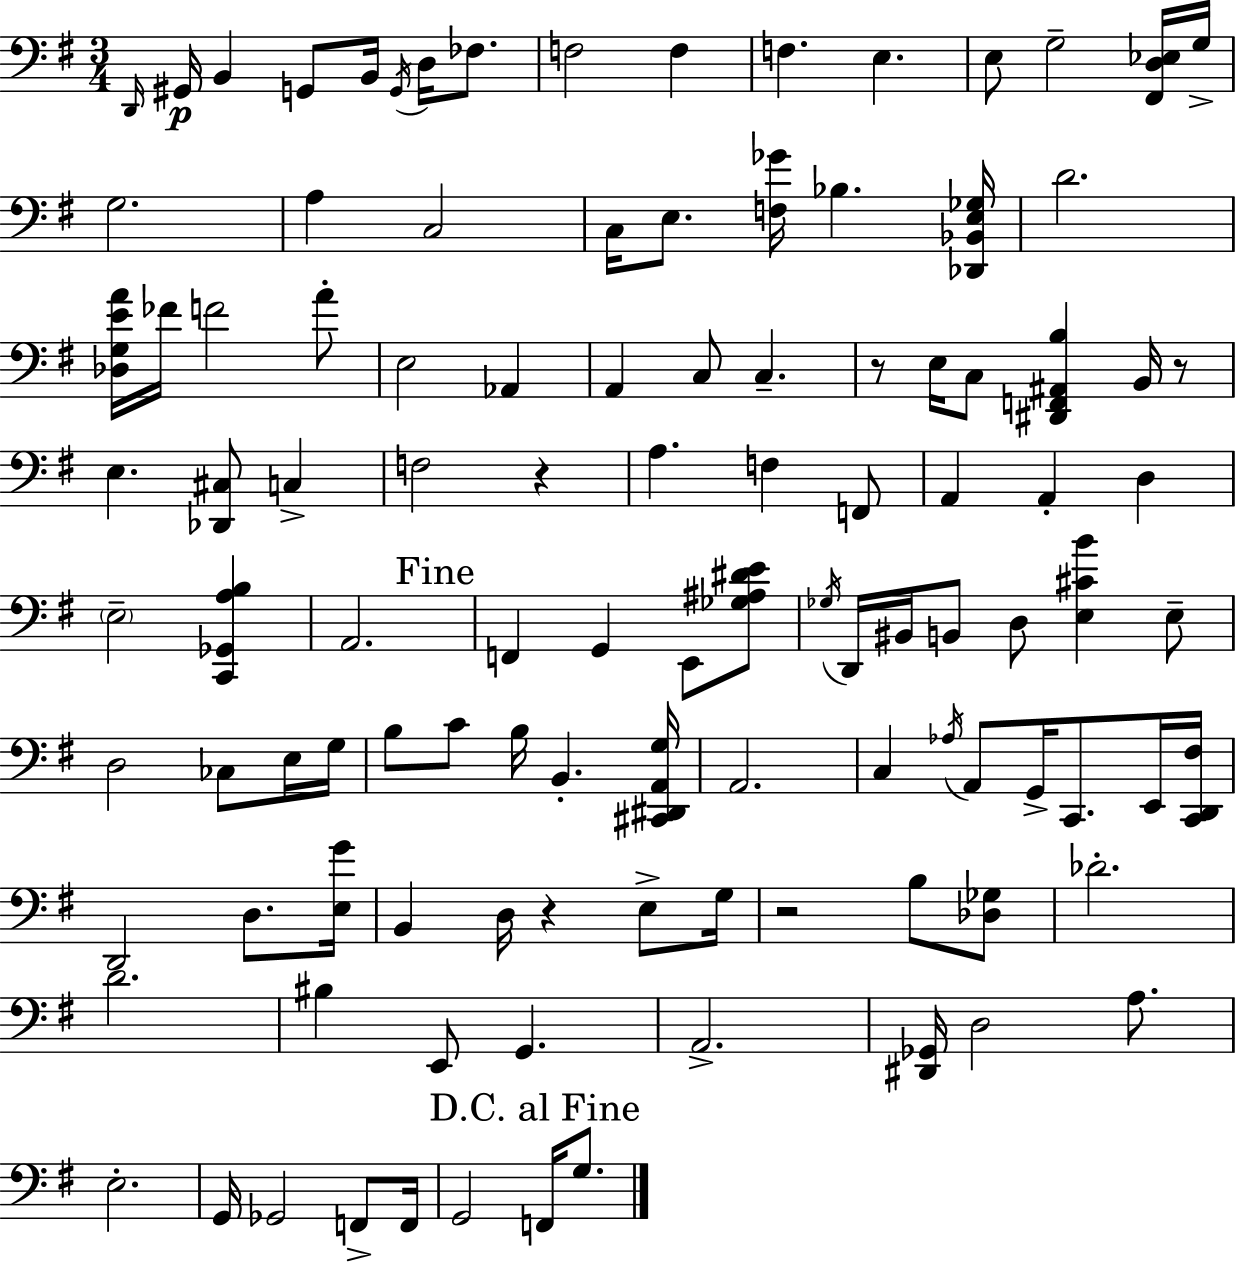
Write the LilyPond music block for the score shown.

{
  \clef bass
  \numericTimeSignature
  \time 3/4
  \key e \minor
  \grace { d,16 }\p gis,16 b,4 g,8 b,16 \acciaccatura { g,16 } d16 fes8. | f2 f4 | f4. e4. | e8 g2-- <fis, d ees>16 g16-> | \break g2. | a4 c2 | c16 e8. <f ges'>16 bes4. <des, bes, e ges>16 | d'2. | \break <des g e' a'>16 fes'16 f'2 a'8-. | e2 aes,4 | a,4 c8 c4.-- | r8 e16 c8 <dis, f, ais, b>4 b,16 r8 | \break e4. <des, cis>8 c4-> | f2 r4 | a4. f4 f,8 | a,4 a,4-. d4 | \break \parenthesize e2-- <c, ges, a b>4 | a,2. | \once \override Score.RehearsalMark.break-visibility = #begin-of-line-invisible \once \override Score.RehearsalMark.self-alignment-X = #RIGHT \mark "Fine" f,4 g,4 e,8 <ges ais dis' e'>8 | \acciaccatura { ges16 } d,16 bis,16 b,8 d8 <e cis' b'>4 e8-- | \break d2 ces8 e16 g16 | b8 c'8 b16 b,4.-. <cis, dis, a, g>16 | a,2. | c4 \acciaccatura { aes16 } a,8 g,16-> c,8. e,16 <c, d, fis>16 | \break d,2 d8. <e g'>16 | b,4 d16 r4 e8-> g16 | r2 b8 <des ges>8 | des'2.-. | \break d'2. | bis4 e,8 g,4. | a,2.-> | <dis, ges,>16 d2 a8. | \break e2.-. | g,16 ges,2 f,8-> f,16 | g,2 f,16 g8. | \once \override Score.RehearsalMark.break-visibility = #begin-of-line-invisible \once \override Score.RehearsalMark.self-alignment-X = #RIGHT \mark "D.C. al Fine" \bar "|."
}